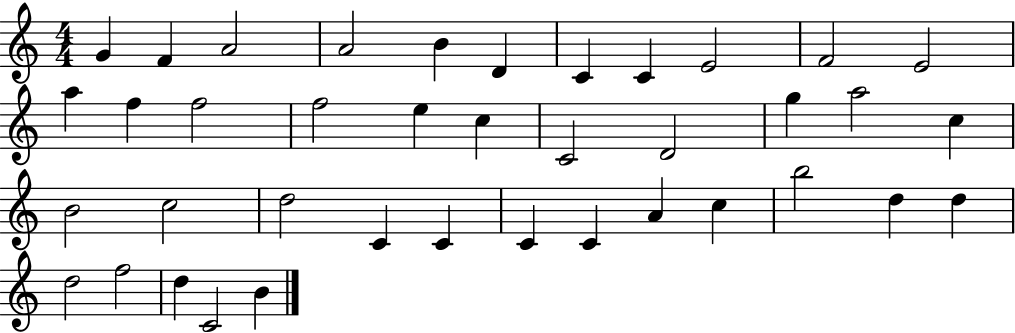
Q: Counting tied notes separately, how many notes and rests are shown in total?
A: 39